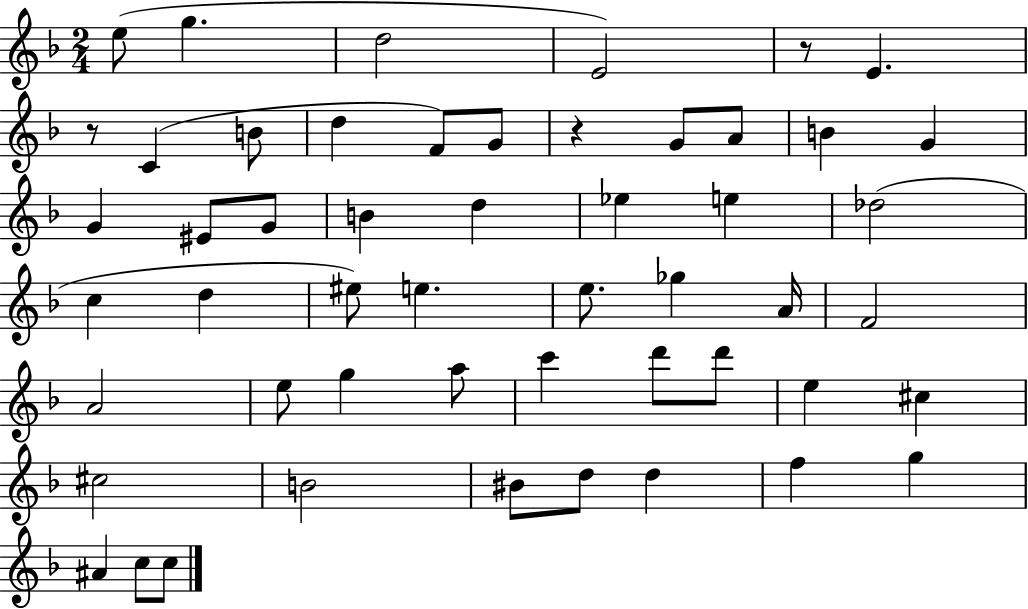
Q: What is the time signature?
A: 2/4